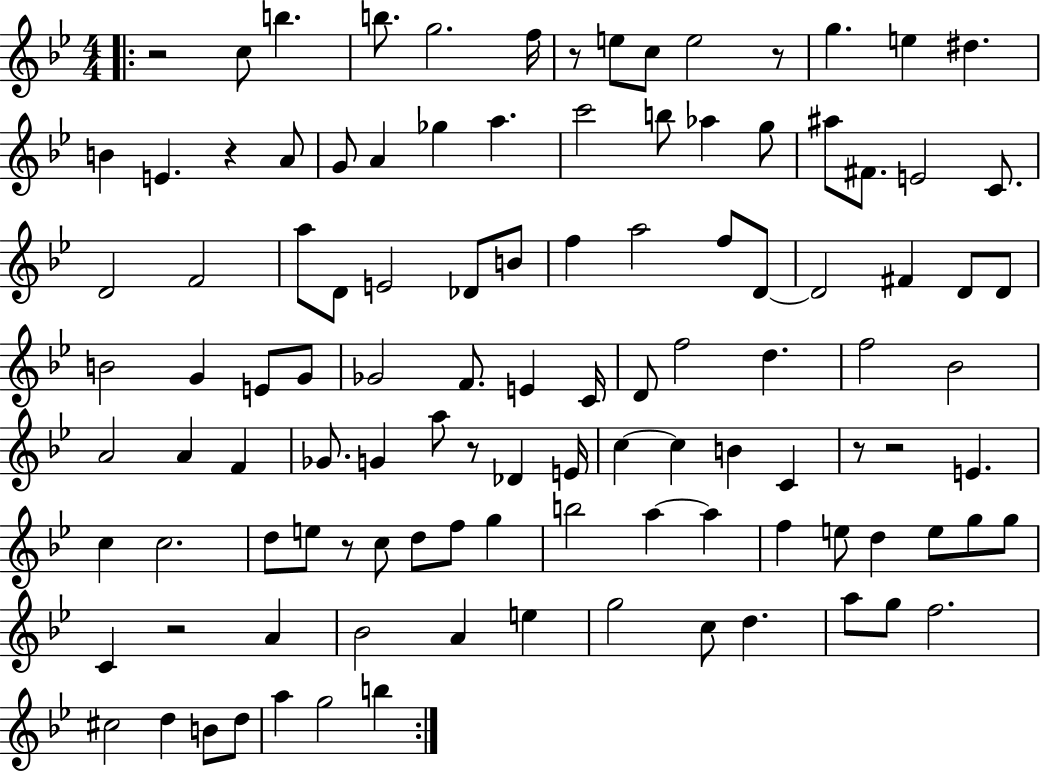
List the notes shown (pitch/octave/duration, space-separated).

R/h C5/e B5/q. B5/e. G5/h. F5/s R/e E5/e C5/e E5/h R/e G5/q. E5/q D#5/q. B4/q E4/q. R/q A4/e G4/e A4/q Gb5/q A5/q. C6/h B5/e Ab5/q G5/e A#5/e F#4/e. E4/h C4/e. D4/h F4/h A5/e D4/e E4/h Db4/e B4/e F5/q A5/h F5/e D4/e D4/h F#4/q D4/e D4/e B4/h G4/q E4/e G4/e Gb4/h F4/e. E4/q C4/s D4/e F5/h D5/q. F5/h Bb4/h A4/h A4/q F4/q Gb4/e. G4/q A5/e R/e Db4/q E4/s C5/q C5/q B4/q C4/q R/e R/h E4/q. C5/q C5/h. D5/e E5/e R/e C5/e D5/e F5/e G5/q B5/h A5/q A5/q F5/q E5/e D5/q E5/e G5/e G5/e C4/q R/h A4/q Bb4/h A4/q E5/q G5/h C5/e D5/q. A5/e G5/e F5/h. C#5/h D5/q B4/e D5/e A5/q G5/h B5/q